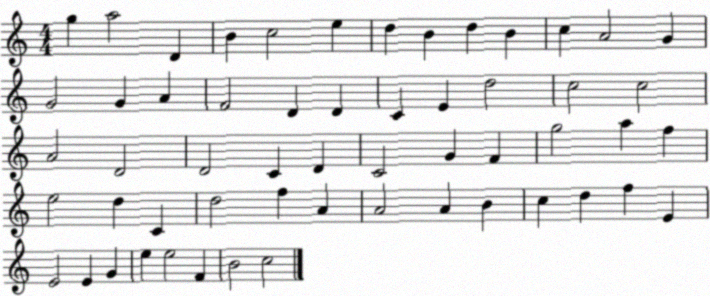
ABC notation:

X:1
T:
M:4/4
L:1/8
K:C
g2 a4 D2 | B2 c4 e2 | d2 B2 d2 B2 | c2 A4 G2 |
G4 G2 A2 | F4 D2 D2 | C2 E2 d4 | c4 c4 |
A4 D4 | D4 C2 D2 | C4 G2 F2 | g4 a2 f2 |
e4 d2 C2 | d4 f2 A2 | A4 A2 B2 | c2 d2 f2 E2 |
E4 E2 G2 | e2 e4 F2 | B4 c4 |]